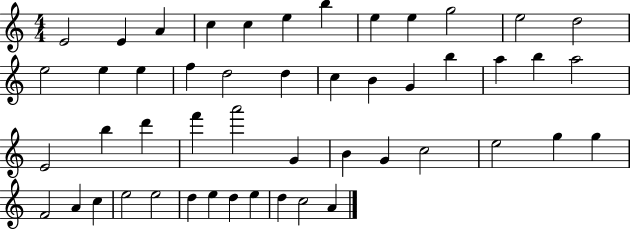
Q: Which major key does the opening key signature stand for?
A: C major